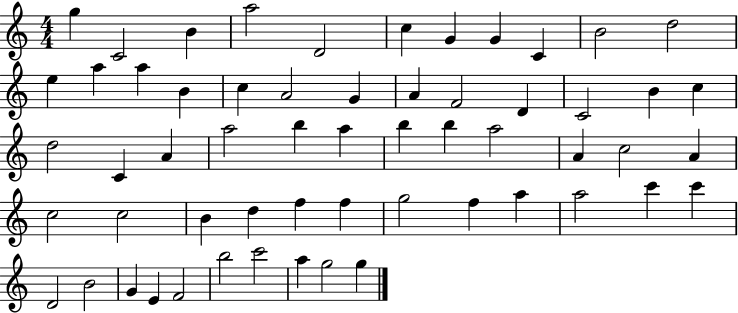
G5/q C4/h B4/q A5/h D4/h C5/q G4/q G4/q C4/q B4/h D5/h E5/q A5/q A5/q B4/q C5/q A4/h G4/q A4/q F4/h D4/q C4/h B4/q C5/q D5/h C4/q A4/q A5/h B5/q A5/q B5/q B5/q A5/h A4/q C5/h A4/q C5/h C5/h B4/q D5/q F5/q F5/q G5/h F5/q A5/q A5/h C6/q C6/q D4/h B4/h G4/q E4/q F4/h B5/h C6/h A5/q G5/h G5/q